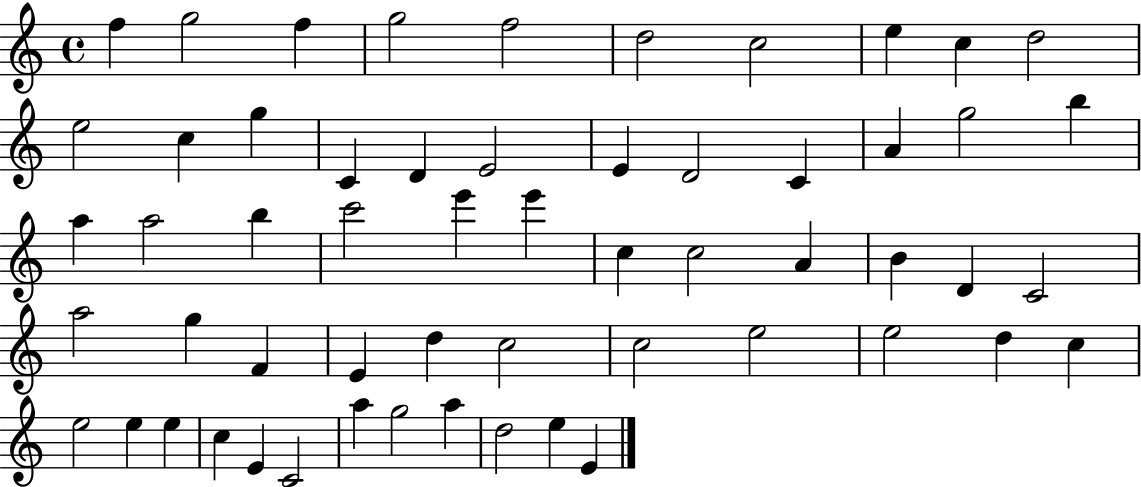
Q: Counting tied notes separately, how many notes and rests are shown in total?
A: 57